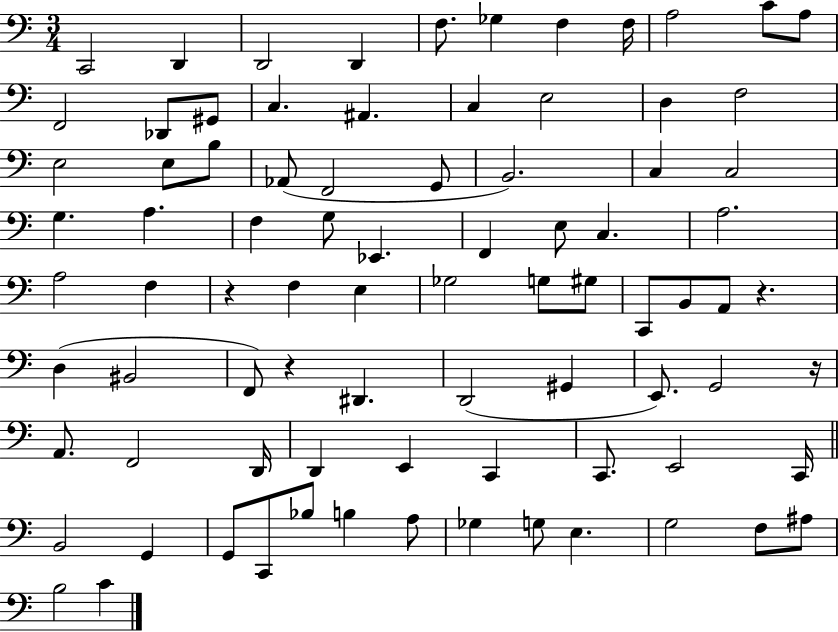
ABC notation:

X:1
T:
M:3/4
L:1/8
K:C clef=bass
C,,4 D,,2 | D,,4 D,,2 | F,3/2 _G,2 F,2 F,/2 | A,4 C A, |
F,,4 _D,, ^G,, | C,3 ^A,,3 | C,2 E,4 | D,2 F,4 |
E,4 E, B, | (_A,, F,,4 G,, | B,,6) | C,2 C,4 |
G,3 A,3 | F,2 G, _E,,3 | F,,2 E, C,3 | A,6 |
A,4 F,2 | z2 F,2 E,2 | _G,4 =G, ^G, | C,, B,, A,, z3 |
(D,2 ^B,,4 | F,,) z2 ^D,,3 | (D,,4 ^G,,2 | E,,3/2) G,,4 z/2 |
A,,3/2 F,,4 D,,/2 | D,,2 E,,2 C,,2 | C,,3/2 E,,4 C,,/2 ||
K:Am clef=bass
B,,4 G,,2 | G,, C,, _B, =B,2 A, | _G,2 =G, E,3 | G,4 F, ^A, |
B,4 C2 |]